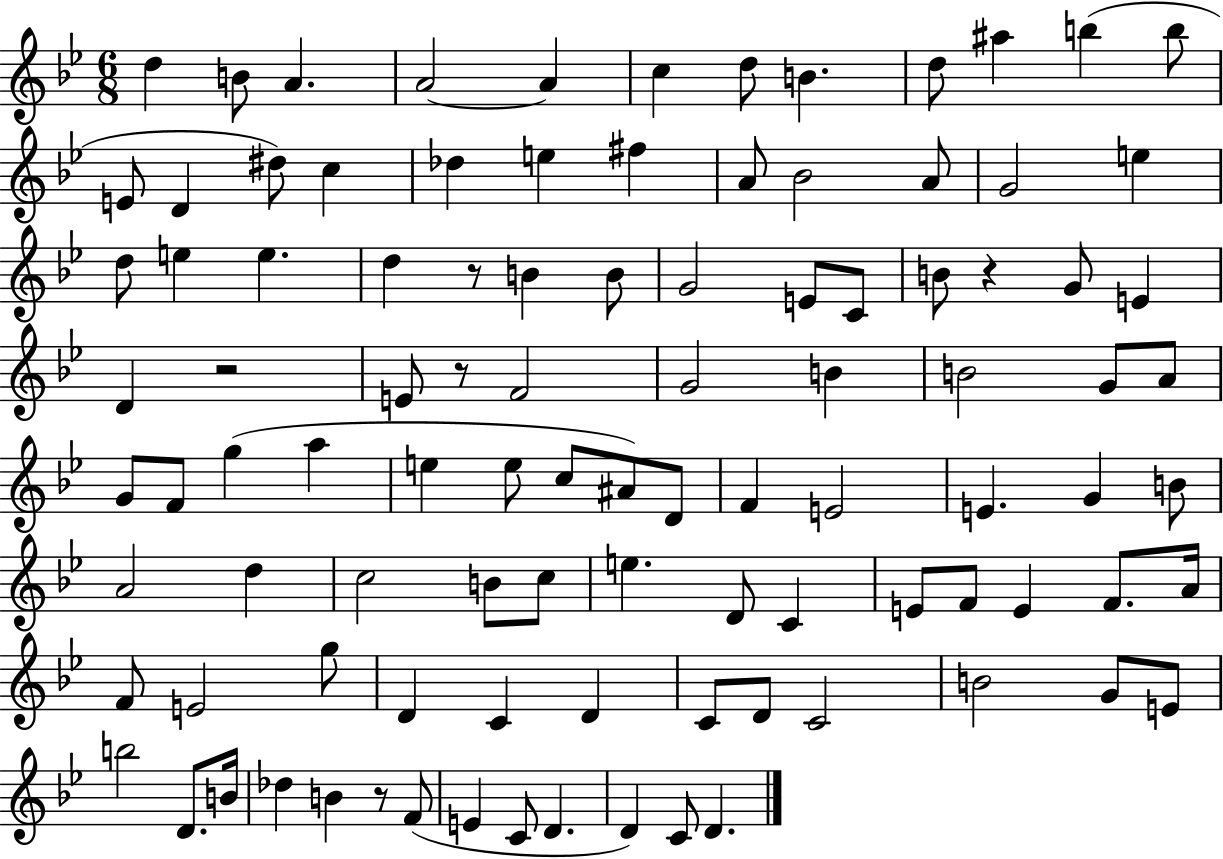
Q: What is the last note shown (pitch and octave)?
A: D4